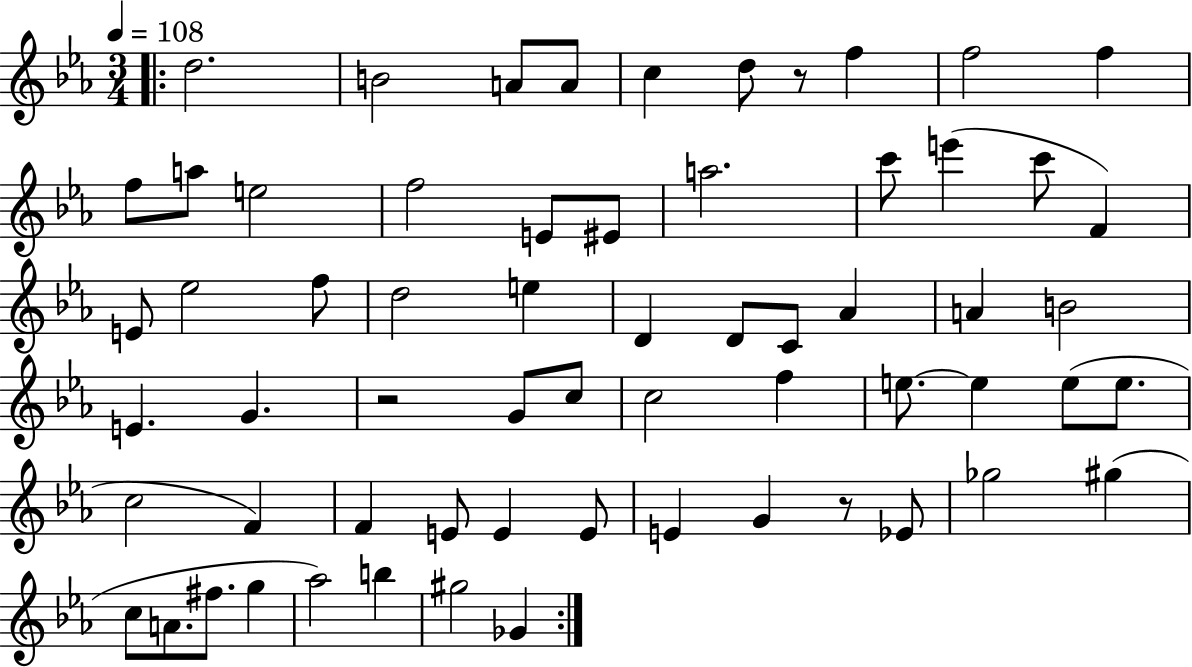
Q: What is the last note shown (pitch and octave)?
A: Gb4